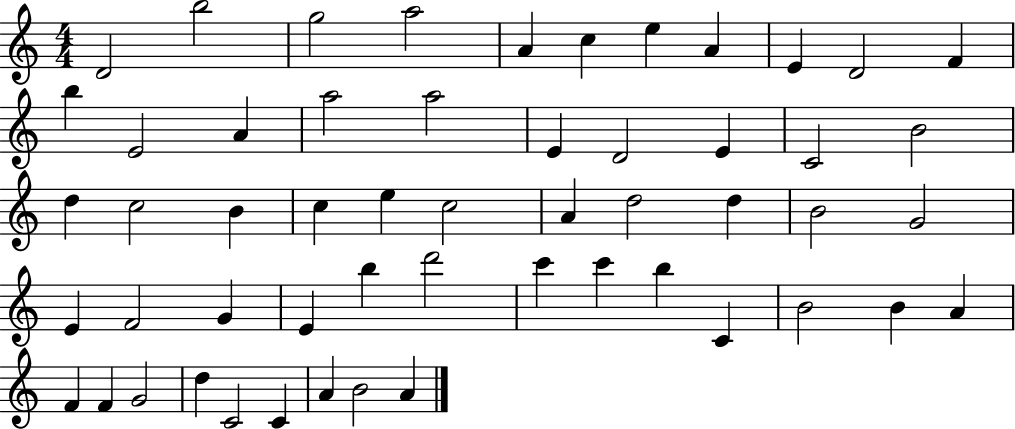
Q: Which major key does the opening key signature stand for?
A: C major